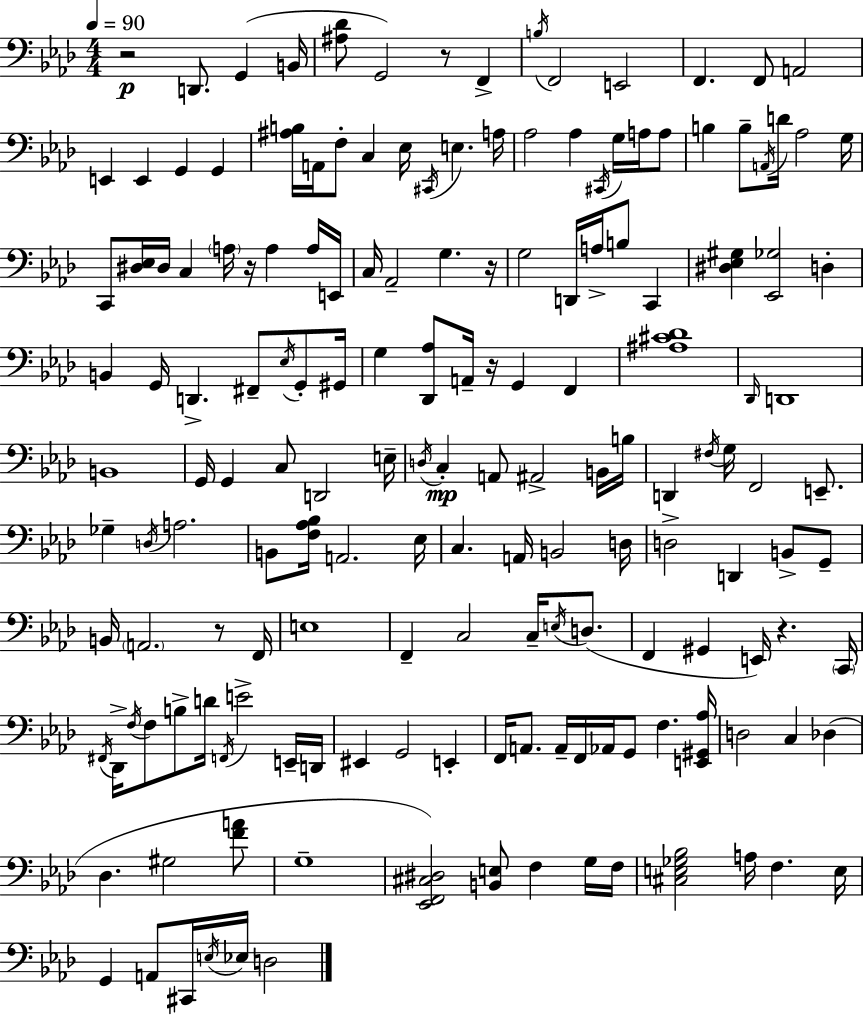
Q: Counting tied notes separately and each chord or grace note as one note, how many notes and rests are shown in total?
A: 165